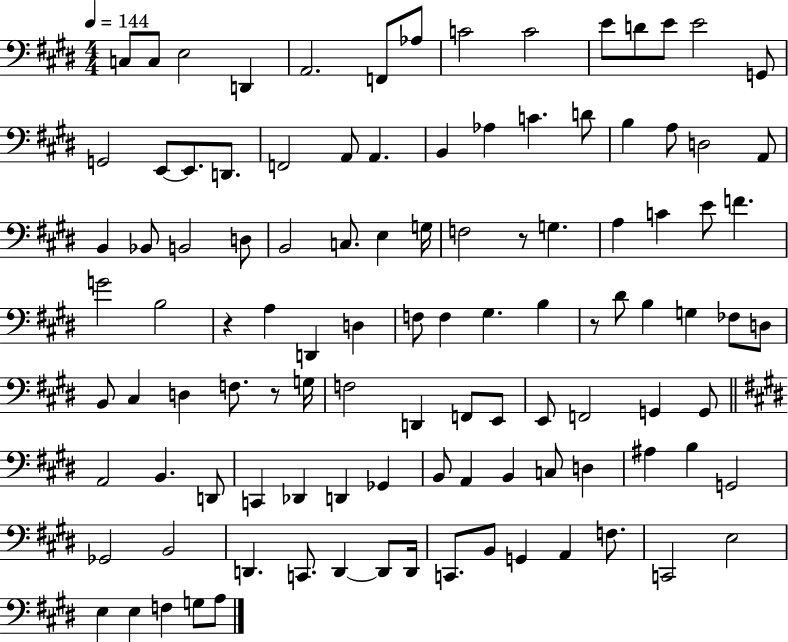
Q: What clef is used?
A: bass